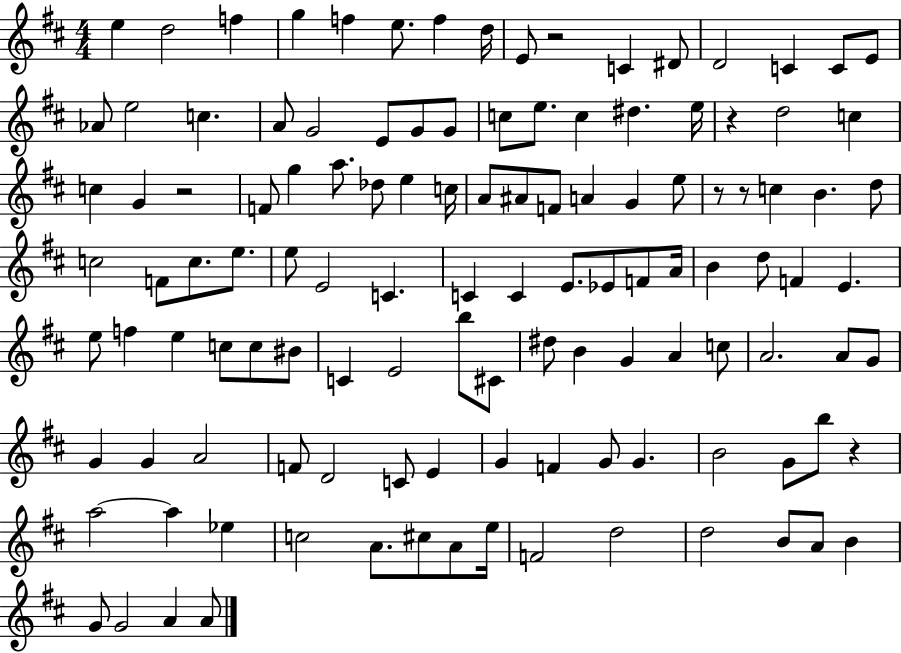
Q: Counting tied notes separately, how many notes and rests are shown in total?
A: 120